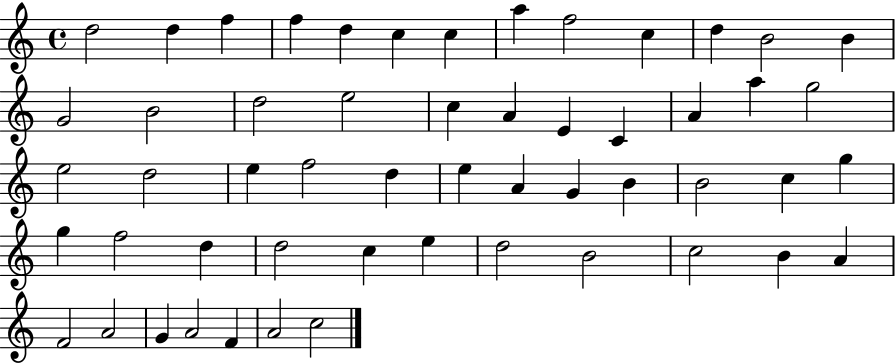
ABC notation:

X:1
T:
M:C
L:1/8
K:C
d4 d2 f2 | f2 d2 c2 c2 | a2 f4 c2 | d2 B4 B2 |
G4 B4 | d4 e4 | c2 A2 E2 C2 | A2 a2 g4 |
e4 d4 | e2 f4 d2 | e2 A2 G2 B2 | B4 c2 g2 |
g2 f4 d2 | d4 c2 e2 | d4 B4 | c4 B2 A2 |
F4 A4 | G2 A4 F2 | A4 c4 |]